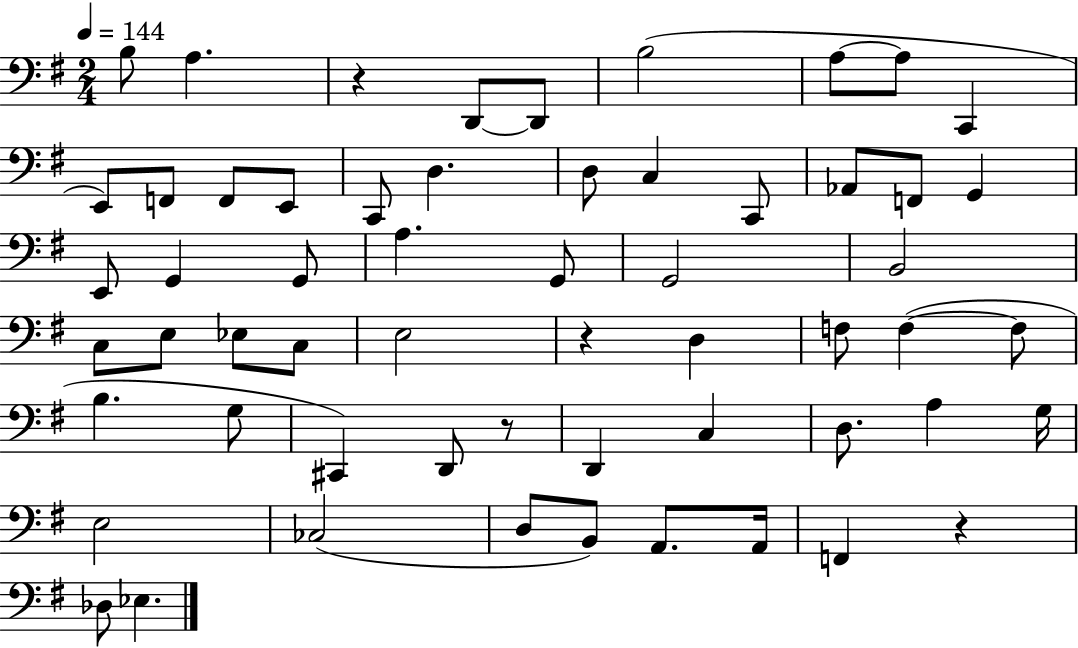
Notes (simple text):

B3/e A3/q. R/q D2/e D2/e B3/h A3/e A3/e C2/q E2/e F2/e F2/e E2/e C2/e D3/q. D3/e C3/q C2/e Ab2/e F2/e G2/q E2/e G2/q G2/e A3/q. G2/e G2/h B2/h C3/e E3/e Eb3/e C3/e E3/h R/q D3/q F3/e F3/q F3/e B3/q. G3/e C#2/q D2/e R/e D2/q C3/q D3/e. A3/q G3/s E3/h Cb3/h D3/e B2/e A2/e. A2/s F2/q R/q Db3/e Eb3/q.